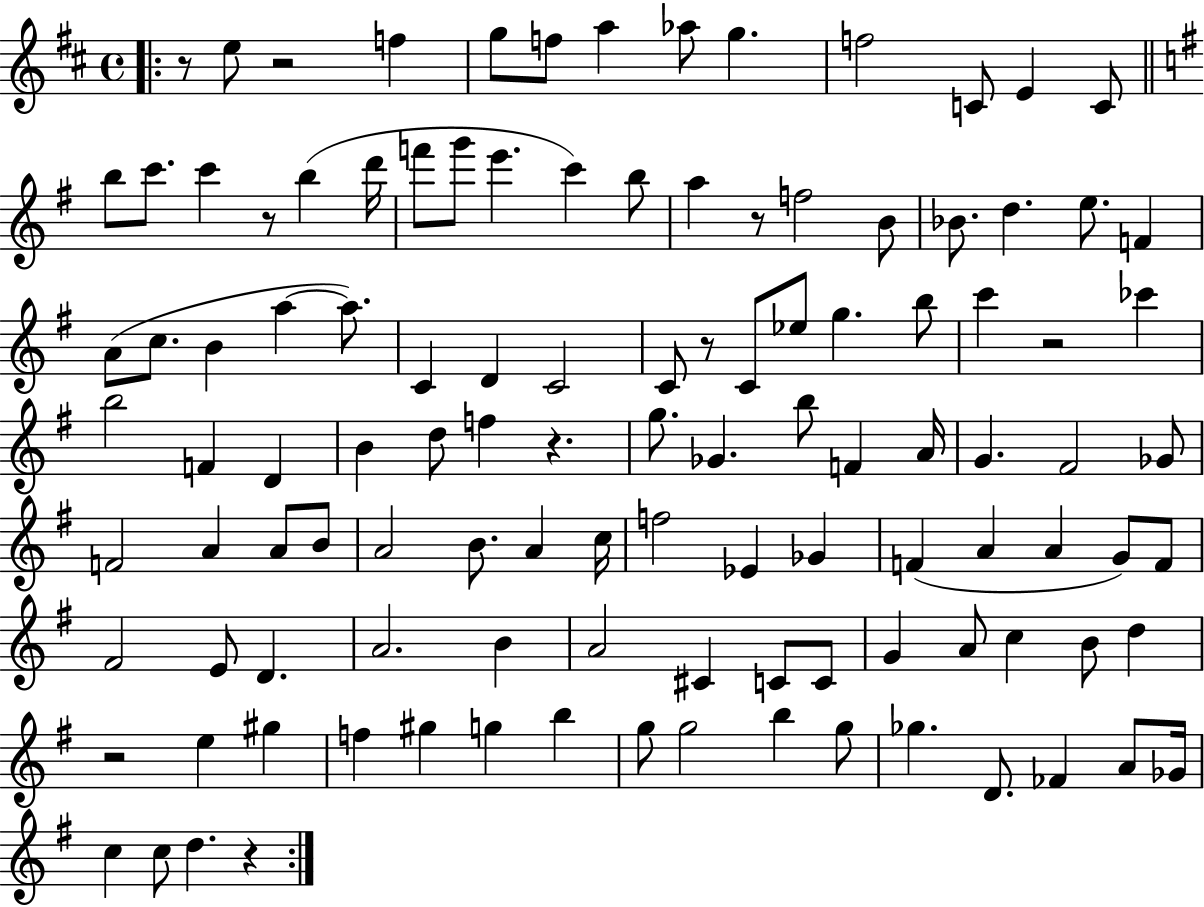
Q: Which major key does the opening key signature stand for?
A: D major